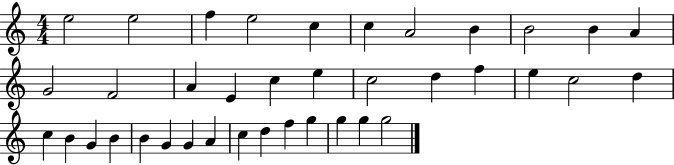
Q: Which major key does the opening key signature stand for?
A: C major